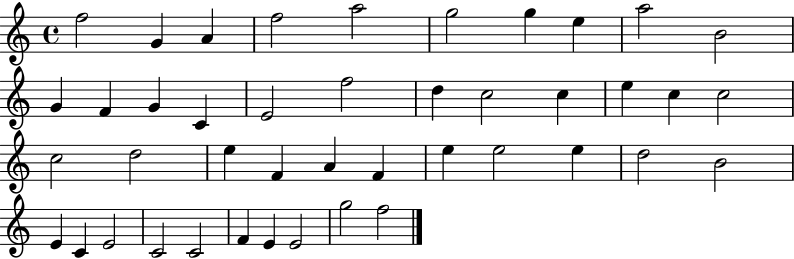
{
  \clef treble
  \time 4/4
  \defaultTimeSignature
  \key c \major
  f''2 g'4 a'4 | f''2 a''2 | g''2 g''4 e''4 | a''2 b'2 | \break g'4 f'4 g'4 c'4 | e'2 f''2 | d''4 c''2 c''4 | e''4 c''4 c''2 | \break c''2 d''2 | e''4 f'4 a'4 f'4 | e''4 e''2 e''4 | d''2 b'2 | \break e'4 c'4 e'2 | c'2 c'2 | f'4 e'4 e'2 | g''2 f''2 | \break \bar "|."
}